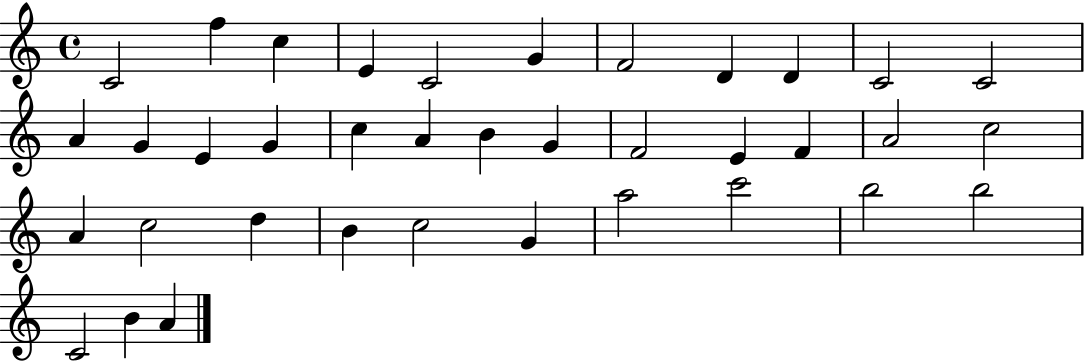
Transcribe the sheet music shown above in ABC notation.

X:1
T:
M:C
L:1/8
K:C
C4 f2 c2 | E2 C4 G2 | F4 D2 D2 | C4 C4 |
A2 G2 E2 G2 | c2 A2 B2 G2 | F4 E2 F2 | A4 c4 |
A2 c4 d2 | B2 c4 G2 | a4 c'4 | b4 b4 |
C4 B2 A2 |]